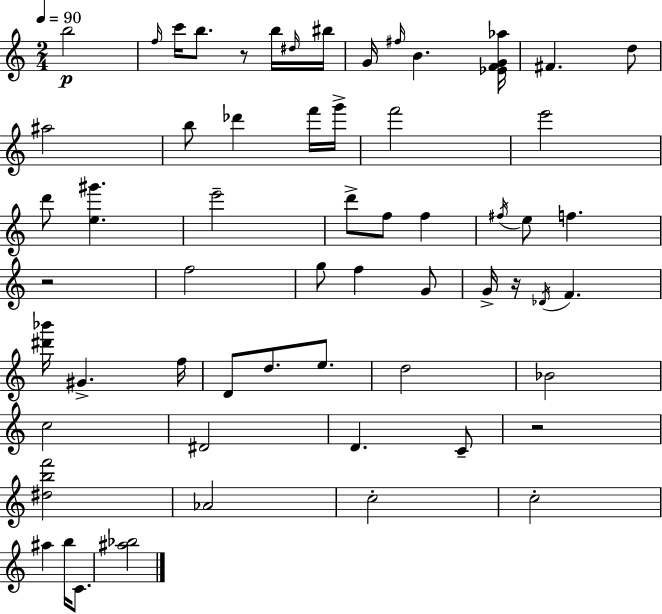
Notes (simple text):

B5/h {F5/s} C6/s B5/e. R/e B5/s {D#5/s} B#5/s G4/s {F#5/s} B4/q. [Eb4,F4,G4,Ab5]/s F#4/q. D5/e A#5/h B5/e Db6/q F6/s G6/s F6/h E6/h D6/e [E5,G#6]/q. E6/h D6/e F5/e F5/q {F#5/s} E5/e F5/q. R/h F5/h G5/e F5/q G4/e G4/s R/s {Db4/s} F4/q. [D#6,Bb6]/s G#4/q. F5/s D4/e D5/e. E5/e. D5/h Bb4/h C5/h D#4/h D4/q. C4/e R/h [D#5,B5,F6]/h Ab4/h C5/h C5/h A#5/q B5/s C4/e. [A#5,Bb5]/h